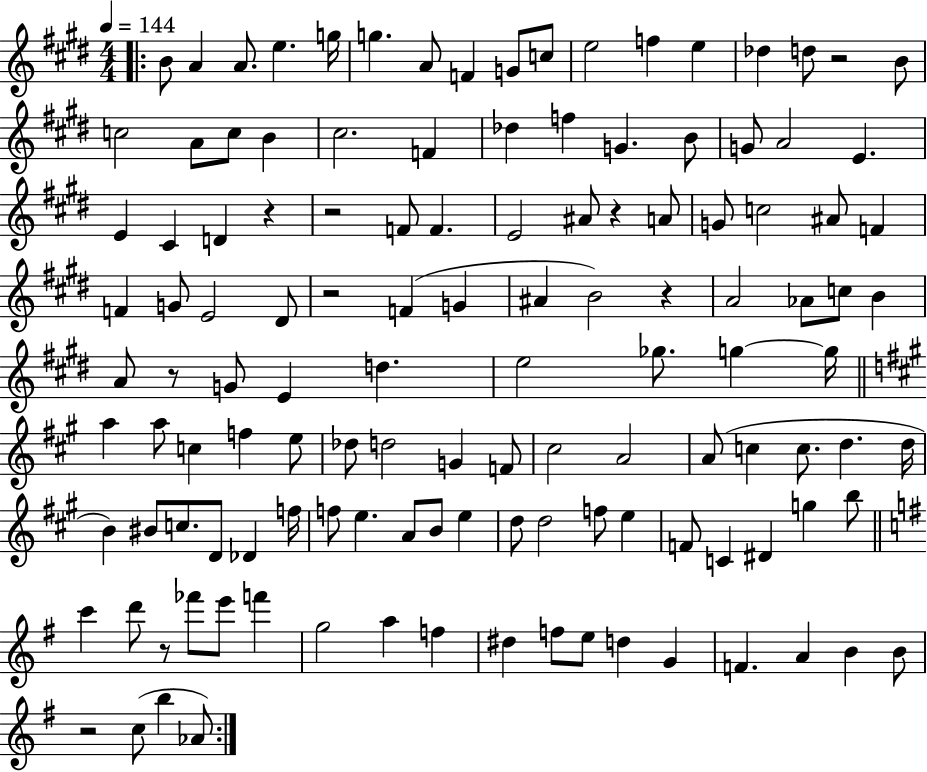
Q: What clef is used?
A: treble